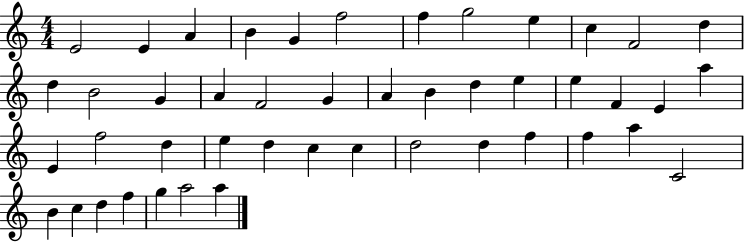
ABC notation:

X:1
T:
M:4/4
L:1/8
K:C
E4 E2 A2 | B2 G2 f4 | f2 g4 e2 | c2 F4 d2 |
d2 B4 G2 | A2 F4 G2 | A2 B2 d2 e2 | e2 F2 E2 a2 |
E2 f4 d2 | e2 d2 c2 c2 | d4 d2 f2 | f2 a2 C4 |
B2 c2 d2 f2 | g2 a4 a2 |]